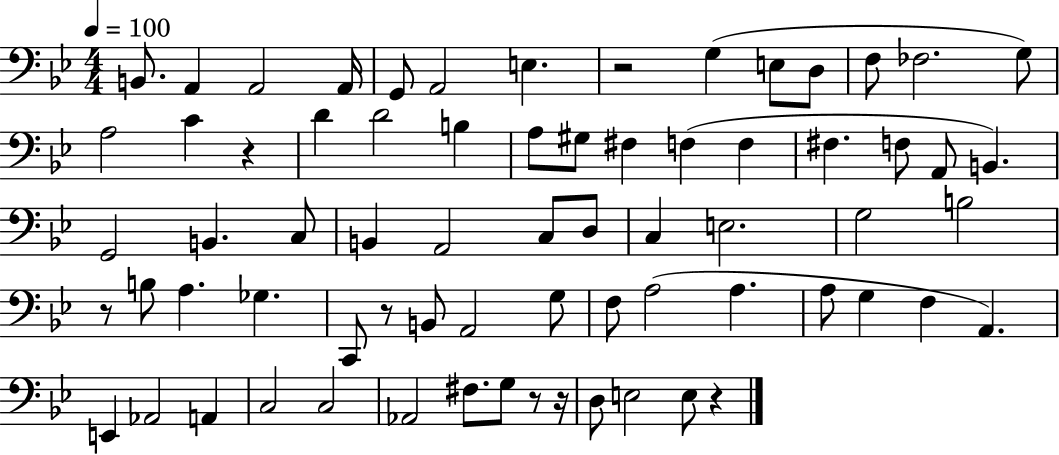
B2/e. A2/q A2/h A2/s G2/e A2/h E3/q. R/h G3/q E3/e D3/e F3/e Fb3/h. G3/e A3/h C4/q R/q D4/q D4/h B3/q A3/e G#3/e F#3/q F3/q F3/q F#3/q. F3/e A2/e B2/q. G2/h B2/q. C3/e B2/q A2/h C3/e D3/e C3/q E3/h. G3/h B3/h R/e B3/e A3/q. Gb3/q. C2/e R/e B2/e A2/h G3/e F3/e A3/h A3/q. A3/e G3/q F3/q A2/q. E2/q Ab2/h A2/q C3/h C3/h Ab2/h F#3/e. G3/e R/e R/s D3/e E3/h E3/e R/q